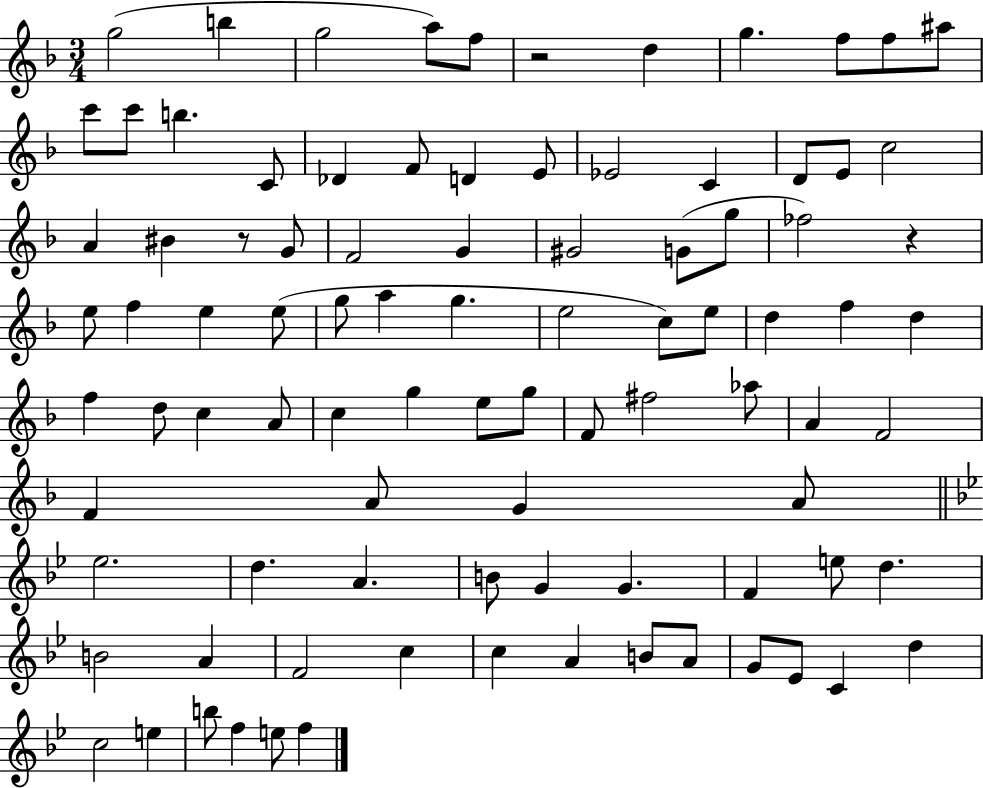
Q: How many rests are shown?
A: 3